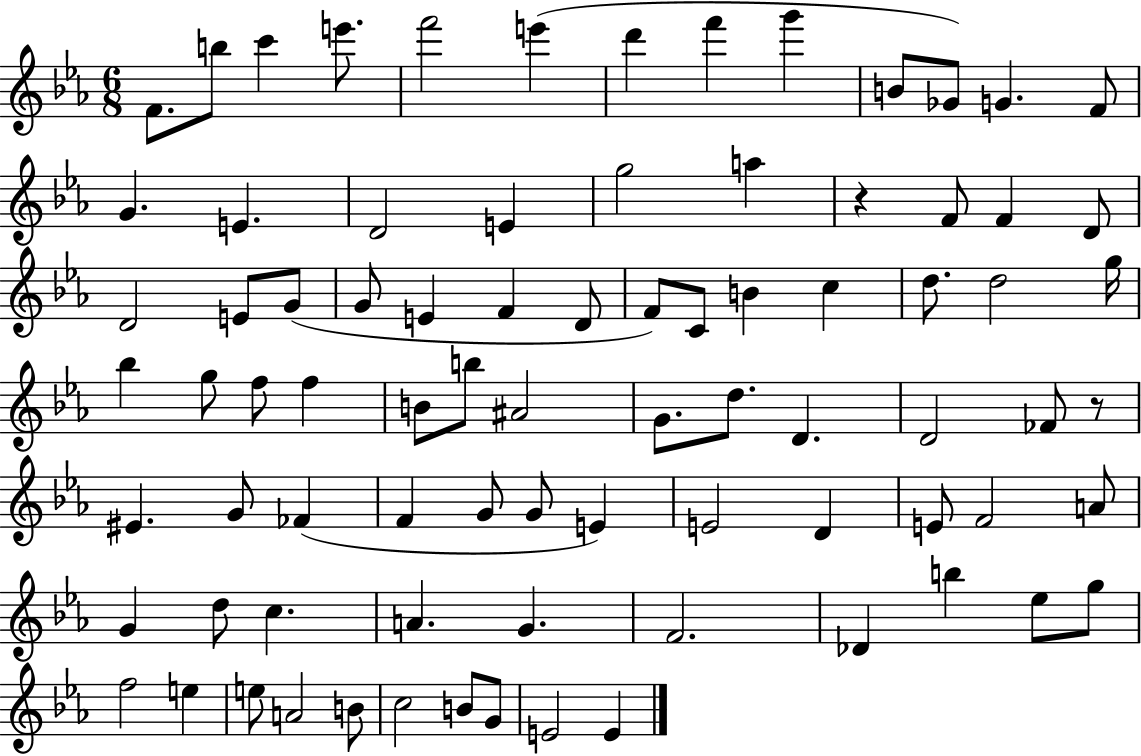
F4/e. B5/e C6/q E6/e. F6/h E6/q D6/q F6/q G6/q B4/e Gb4/e G4/q. F4/e G4/q. E4/q. D4/h E4/q G5/h A5/q R/q F4/e F4/q D4/e D4/h E4/e G4/e G4/e E4/q F4/q D4/e F4/e C4/e B4/q C5/q D5/e. D5/h G5/s Bb5/q G5/e F5/e F5/q B4/e B5/e A#4/h G4/e. D5/e. D4/q. D4/h Fb4/e R/e E#4/q. G4/e Fb4/q F4/q G4/e G4/e E4/q E4/h D4/q E4/e F4/h A4/e G4/q D5/e C5/q. A4/q. G4/q. F4/h. Db4/q B5/q Eb5/e G5/e F5/h E5/q E5/e A4/h B4/e C5/h B4/e G4/e E4/h E4/q